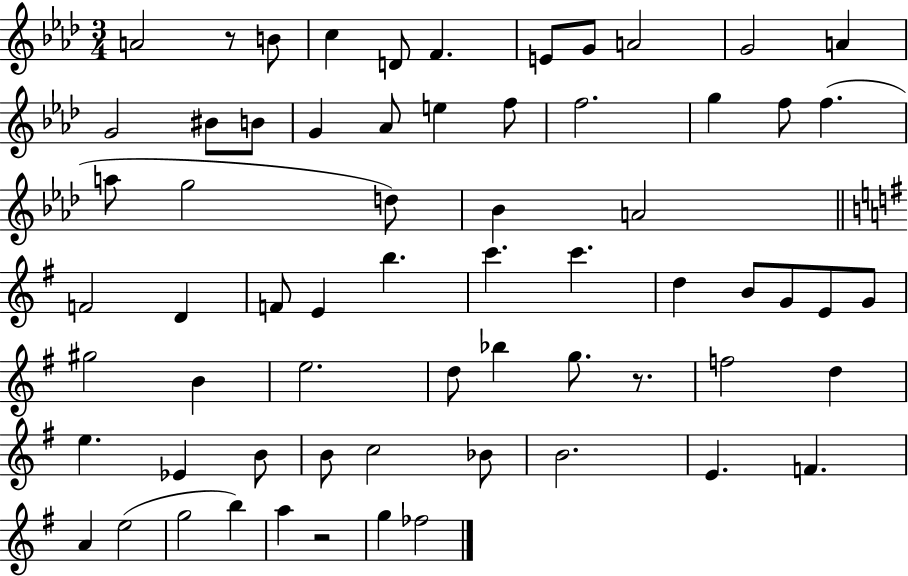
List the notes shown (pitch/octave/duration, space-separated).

A4/h R/e B4/e C5/q D4/e F4/q. E4/e G4/e A4/h G4/h A4/q G4/h B#4/e B4/e G4/q Ab4/e E5/q F5/e F5/h. G5/q F5/e F5/q. A5/e G5/h D5/e Bb4/q A4/h F4/h D4/q F4/e E4/q B5/q. C6/q. C6/q. D5/q B4/e G4/e E4/e G4/e G#5/h B4/q E5/h. D5/e Bb5/q G5/e. R/e. F5/h D5/q E5/q. Eb4/q B4/e B4/e C5/h Bb4/e B4/h. E4/q. F4/q. A4/q E5/h G5/h B5/q A5/q R/h G5/q Fb5/h